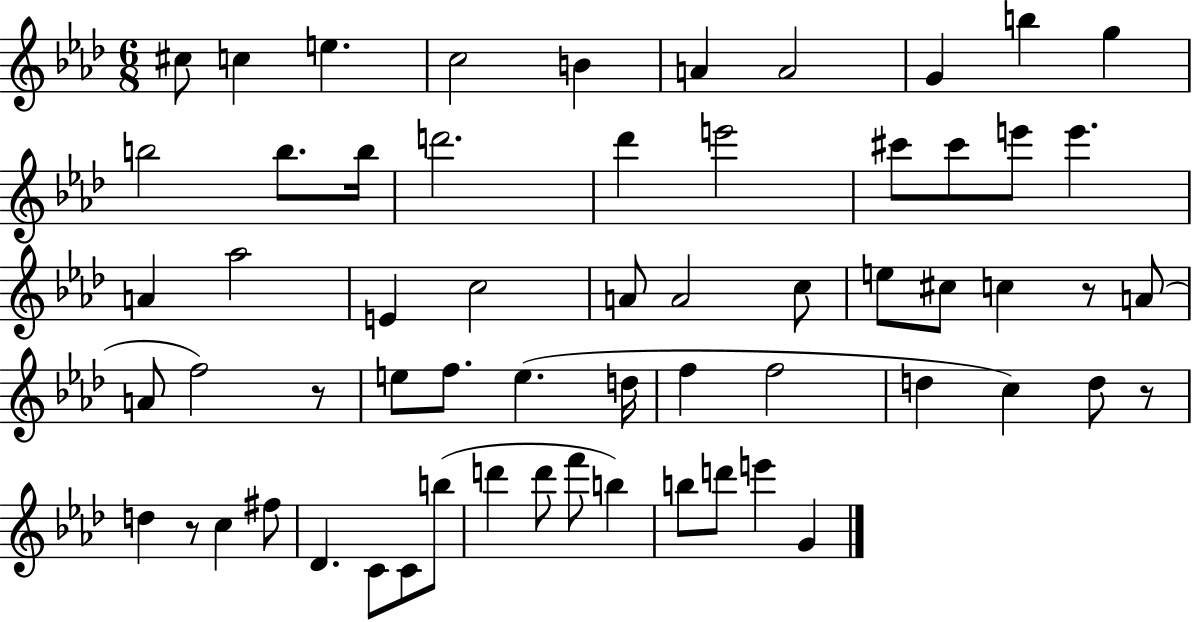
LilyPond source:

{
  \clef treble
  \numericTimeSignature
  \time 6/8
  \key aes \major
  cis''8 c''4 e''4. | c''2 b'4 | a'4 a'2 | g'4 b''4 g''4 | \break b''2 b''8. b''16 | d'''2. | des'''4 e'''2 | cis'''8 cis'''8 e'''8 e'''4. | \break a'4 aes''2 | e'4 c''2 | a'8 a'2 c''8 | e''8 cis''8 c''4 r8 a'8( | \break a'8 f''2) r8 | e''8 f''8. e''4.( d''16 | f''4 f''2 | d''4 c''4) d''8 r8 | \break d''4 r8 c''4 fis''8 | des'4. c'8 c'8 b''8( | d'''4 d'''8 f'''8 b''4) | b''8 d'''8 e'''4 g'4 | \break \bar "|."
}